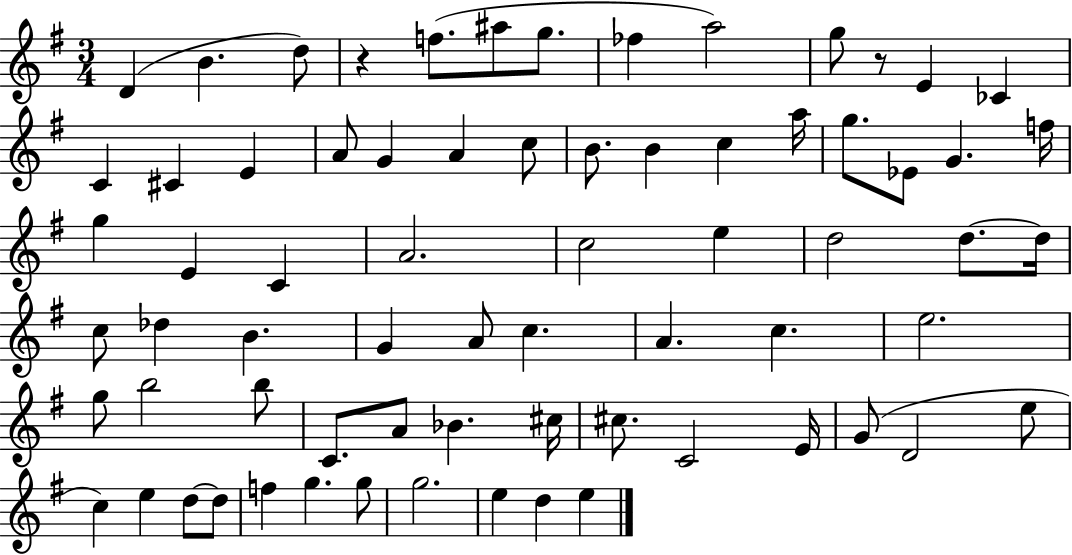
D4/q B4/q. D5/e R/q F5/e. A#5/e G5/e. Fb5/q A5/h G5/e R/e E4/q Cb4/q C4/q C#4/q E4/q A4/e G4/q A4/q C5/e B4/e. B4/q C5/q A5/s G5/e. Eb4/e G4/q. F5/s G5/q E4/q C4/q A4/h. C5/h E5/q D5/h D5/e. D5/s C5/e Db5/q B4/q. G4/q A4/e C5/q. A4/q. C5/q. E5/h. G5/e B5/h B5/e C4/e. A4/e Bb4/q. C#5/s C#5/e. C4/h E4/s G4/e D4/h E5/e C5/q E5/q D5/e D5/e F5/q G5/q. G5/e G5/h. E5/q D5/q E5/q